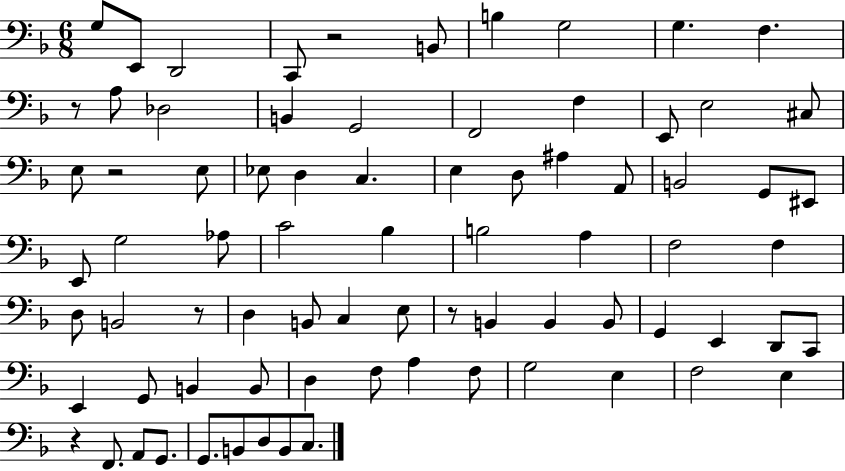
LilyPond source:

{
  \clef bass
  \numericTimeSignature
  \time 6/8
  \key f \major
  g8 e,8 d,2 | c,8 r2 b,8 | b4 g2 | g4. f4. | \break r8 a8 des2 | b,4 g,2 | f,2 f4 | e,8 e2 cis8 | \break e8 r2 e8 | ees8 d4 c4. | e4 d8 ais4 a,8 | b,2 g,8 eis,8 | \break e,8 g2 aes8 | c'2 bes4 | b2 a4 | f2 f4 | \break d8 b,2 r8 | d4 b,8 c4 e8 | r8 b,4 b,4 b,8 | g,4 e,4 d,8 c,8 | \break e,4 g,8 b,4 b,8 | d4 f8 a4 f8 | g2 e4 | f2 e4 | \break r4 f,8. a,8 g,8. | g,8. b,8 d8 b,8 c8. | \bar "|."
}